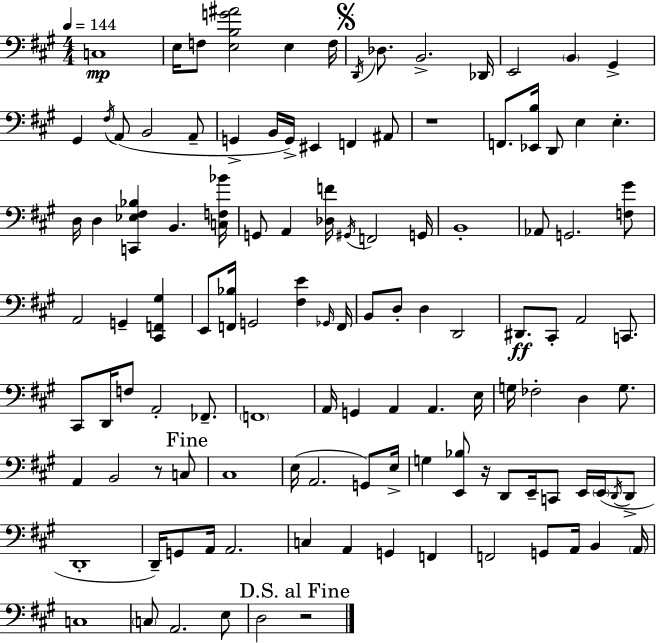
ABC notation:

X:1
T:
M:4/4
L:1/8
Q:1/4=144
K:A clef=bass
!mp!=C,8 | E,/2 =F, [E,B,=G^A]4 E,2 =F,/2 !segno!| {/D,,/2} _D,3/2 !accent!B,,6 _D,,/2 | E,,4 B,,2 !accent!G,,2 |
G,,2 {/F,/2} (A,, B,,4 !tenuto!A,, | !accent!=G,,2 B,,/2 !accent!=G,,/2) ^E,,2 =F,,2 ^A,, | z8 | =F,,3/2 [_E,,B,]/2 D,, =E,2 .=E,3 |
D,/2 D,2 [=C,,_E,F,_B,]2 =B,,3 [=C,=F,_B]/2 | =G,, A,,2 [_D,=F]/2 {/^G,,/2} =F,,4 =G,,/2 | .B,,8 | _A,, =G,,6 [=F,^G] |
A,,4 !tenuto!=G,,2 [C,,=F,,^G,]2 | E,, [=F,,_B,]/2 =G,,4 [^F,E]2 {_G,,/2} =F,,/2 | B,, .D, D,2 D,,4 | !ff!^D,,3/2 .C,, A,,4 =C,,3/2 |
C,, D,,/2 =F, .A,,4 !tenuto!_F,,3/2 | =F,,8 | A,,/2 =G,,2 A,,2 A,,3 E,/2 | =G,/2 ._F,4 D,2 =G,3/2 |
A,,2 B,,4 z =C, "^Fine"| C,8 | (E,/2 A,,6 =G,,) !accent!E,/2 | =G,2 [E,,_B,] z/2 D,, !tenuto!E,,/2 =C,, E,,/2 (E,,/2 {/D,,/2} !accent!D,, |
.D,,8 | !tenuto!D,,/2) =G,, A,,/2 A,,6 | =C,2 A,,2 =G,,2 =F,,2 | =F,,4 =G,, A,,/2 B,,2 A,,/2 |
=C,8 | =C, A,,6 E, | D,4 z4 "^D.S. al Fine"|]